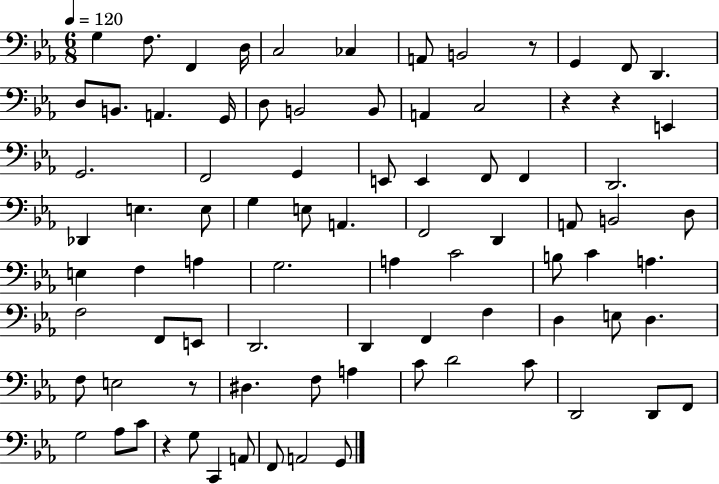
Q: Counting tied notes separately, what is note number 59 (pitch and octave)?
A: D3